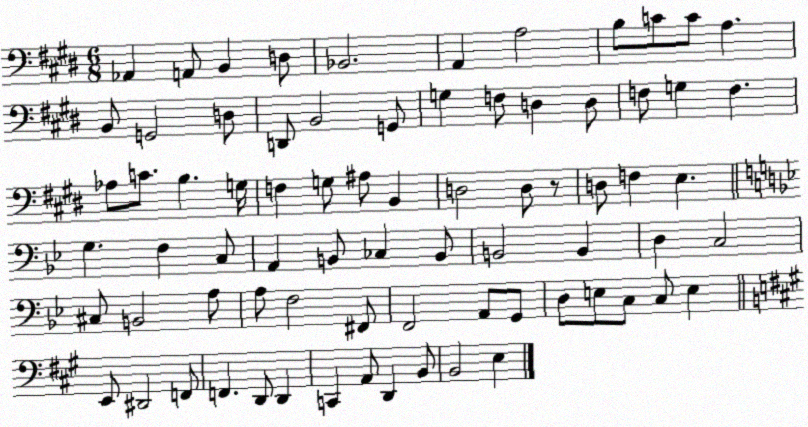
X:1
T:
M:6/8
L:1/8
K:E clef=bass
_A,,2 =A,, B,,2 =D, | _B,,6 | A,,2 A,4 | B, =C =C A,3 |
B,, =G,,4 =D, | =D,, B,,4 =G,, | =G,2 =F, =D,2 =D, | =F, =G,2 =F,3 |
_A, =C3/2 B,3 =G,/2 | =F,2 =G, ^A, B,,2 | =D,4 =D, z | =D, =F,2 E,3 ||
K:Gm clef=bass
G,3 F,2 C, | A,,2 =B,, _C,2 =B,, | =B,,4 =B,,2 | D,2 C,4 |
^C, =B,,4 A, | A, F,4 ^F,, | F,,4 A,, G,, | D, =E, C, C, =E,2 ||
K:A clef=bass
E,, ^D,,4 =F,, | =F,,3 D,, D,,2 | =C,,2 A,, D,,2 B,, | B,,4 E,2 |]